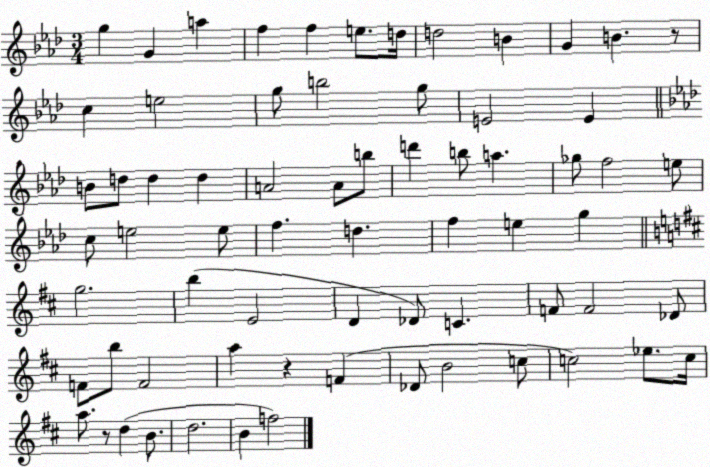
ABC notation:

X:1
T:
M:3/4
L:1/8
K:Ab
g2 G2 =a2 | f2 f2 =e3/2 =d/2 | =d4 =B2 | G2 =B3 z |
c2 =e4 | g =b4 g | =E4 =E2 ||
K:Ab
=B =d =d2 =d2 | =A4 =A =b | =d'2 =b =a3 | _g f4 =e |
c =e4 =e | f3 =d3 | f2 =e2 g2 ||
K:D
g6 | (b2 E4 | D2 _D) =C3 | =F =F4 _D |
=F b =F4 | a2 z2 (=F2 | _D B4 =c | =c4) _e3/2 =c/2 |
a3/2 z (d2 B3/2 | d6 | B2 =f4) |]